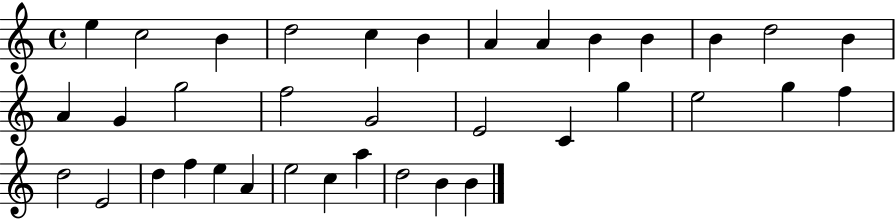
E5/q C5/h B4/q D5/h C5/q B4/q A4/q A4/q B4/q B4/q B4/q D5/h B4/q A4/q G4/q G5/h F5/h G4/h E4/h C4/q G5/q E5/h G5/q F5/q D5/h E4/h D5/q F5/q E5/q A4/q E5/h C5/q A5/q D5/h B4/q B4/q